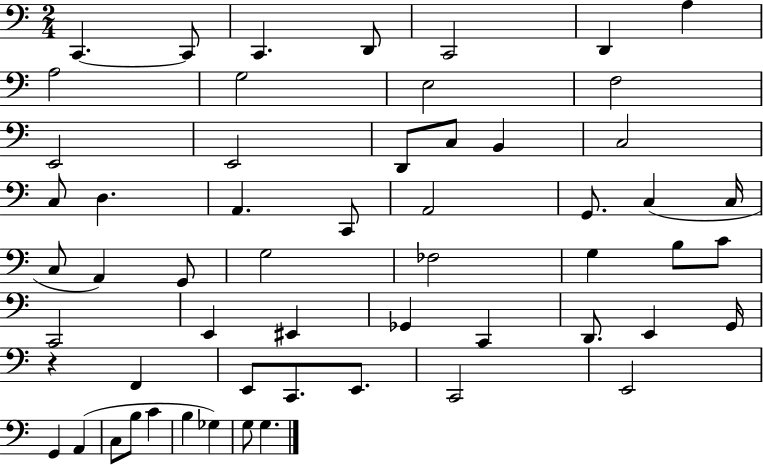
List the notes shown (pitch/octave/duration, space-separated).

C2/q. C2/e C2/q. D2/e C2/h D2/q A3/q A3/h G3/h E3/h F3/h E2/h E2/h D2/e C3/e B2/q C3/h C3/e D3/q. A2/q. C2/e A2/h G2/e. C3/q C3/s C3/e A2/q G2/e G3/h Fb3/h G3/q B3/e C4/e C2/h E2/q E#2/q Gb2/q C2/q D2/e. E2/q G2/s R/q F2/q E2/e C2/e. E2/e. C2/h E2/h G2/q A2/q C3/e B3/e C4/q B3/q Gb3/q G3/e G3/q.